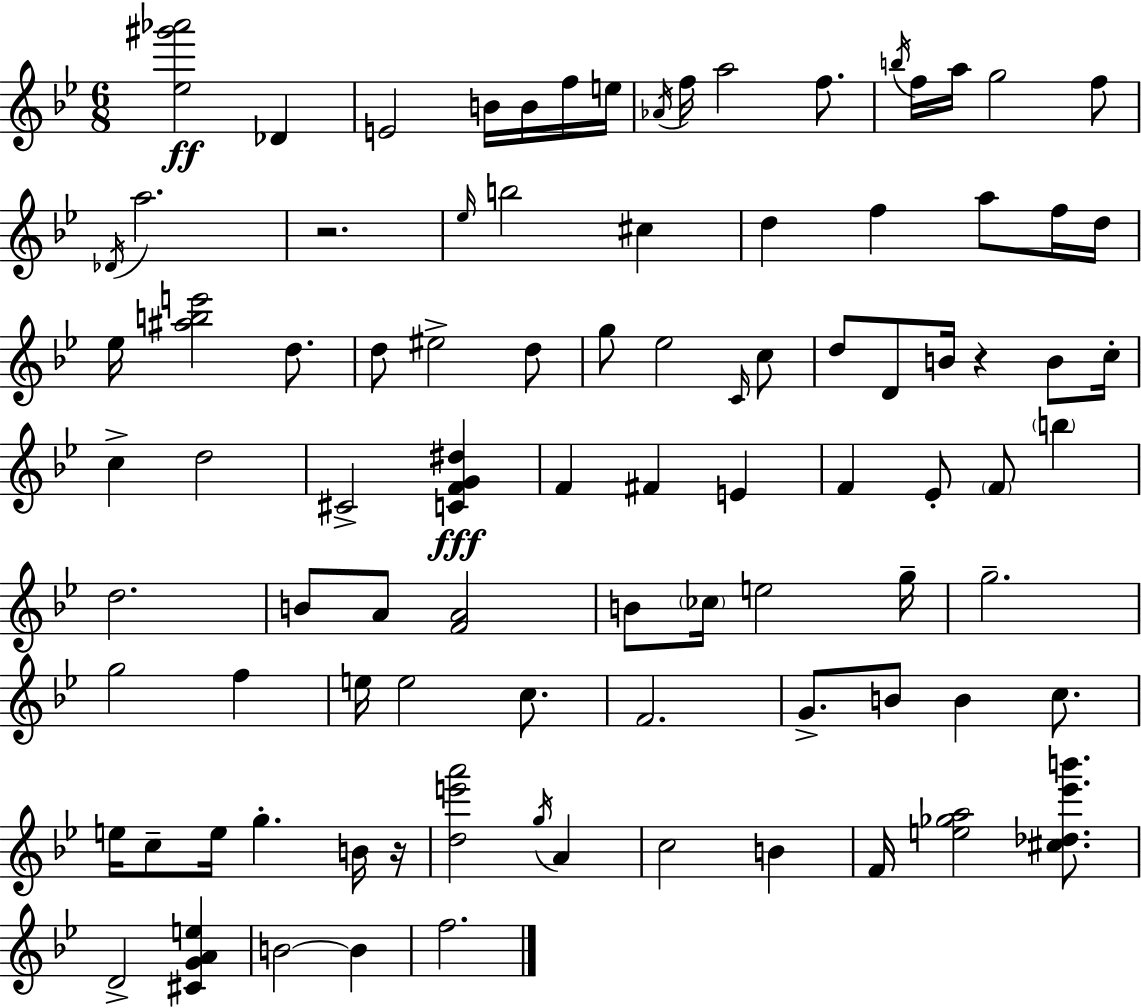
{
  \clef treble
  \numericTimeSignature
  \time 6/8
  \key bes \major
  <ees'' gis''' aes'''>2\ff des'4 | e'2 b'16 b'16 f''16 e''16 | \acciaccatura { aes'16 } f''16 a''2 f''8. | \acciaccatura { b''16 } f''16 a''16 g''2 f''8 | \break \acciaccatura { des'16 } a''2. | r2. | \grace { ees''16 } b''2 cis''4 | d''4 f''4 a''8 f''16 d''16 | \break ees''16 <ais'' b'' e'''>2 d''8. | d''8 eis''2-> d''8 | g''8 ees''2 \grace { c'16 } c''8 | d''8 d'8 b'16 r4 b'8 c''16-. | \break c''4-> d''2 | cis'2-> <c' f' g' dis''>4\fff | f'4 fis'4 e'4 | f'4 ees'8-. \parenthesize f'8 \parenthesize b''4 | \break d''2. | b'8 a'8 <f' a'>2 | b'8 \parenthesize ces''16 e''2 g''16-- | g''2.-- | \break g''2 f''4 | e''16 e''2 c''8. | f'2. | g'8.-> b'8 b'4 c''8. | \break e''16 c''8-- e''16 g''4.-. b'16 r16 | <d'' e''' a'''>2 \acciaccatura { g''16 } a'4 | c''2 b'4 | f'16 <e'' ges'' a''>2 <cis'' des'' ees''' b'''>8. | \break d'2-> <cis' g' a' e''>4 | b'2~ b'4 | f''2. | \bar "|."
}